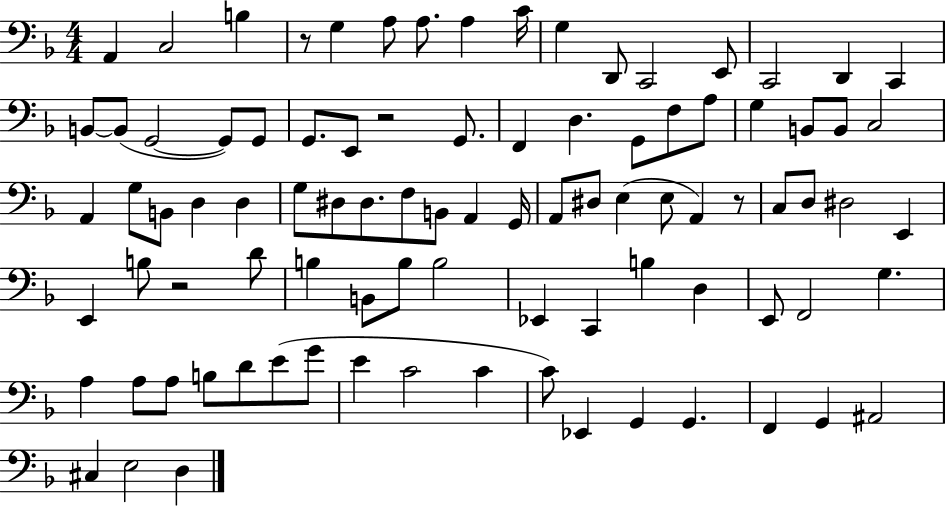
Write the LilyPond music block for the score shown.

{
  \clef bass
  \numericTimeSignature
  \time 4/4
  \key f \major
  a,4 c2 b4 | r8 g4 a8 a8. a4 c'16 | g4 d,8 c,2 e,8 | c,2 d,4 c,4 | \break b,8~ b,8( g,2~ g,8) g,8 | g,8. e,8 r2 g,8. | f,4 d4. g,8 f8 a8 | g4 b,8 b,8 c2 | \break a,4 g8 b,8 d4 d4 | g8 dis8 dis8. f8 b,8 a,4 g,16 | a,8 dis8 e4( e8 a,4) r8 | c8 d8 dis2 e,4 | \break e,4 b8 r2 d'8 | b4 b,8 b8 b2 | ees,4 c,4 b4 d4 | e,8 f,2 g4. | \break a4 a8 a8 b8 d'8 e'8( g'8 | e'4 c'2 c'4 | c'8) ees,4 g,4 g,4. | f,4 g,4 ais,2 | \break cis4 e2 d4 | \bar "|."
}